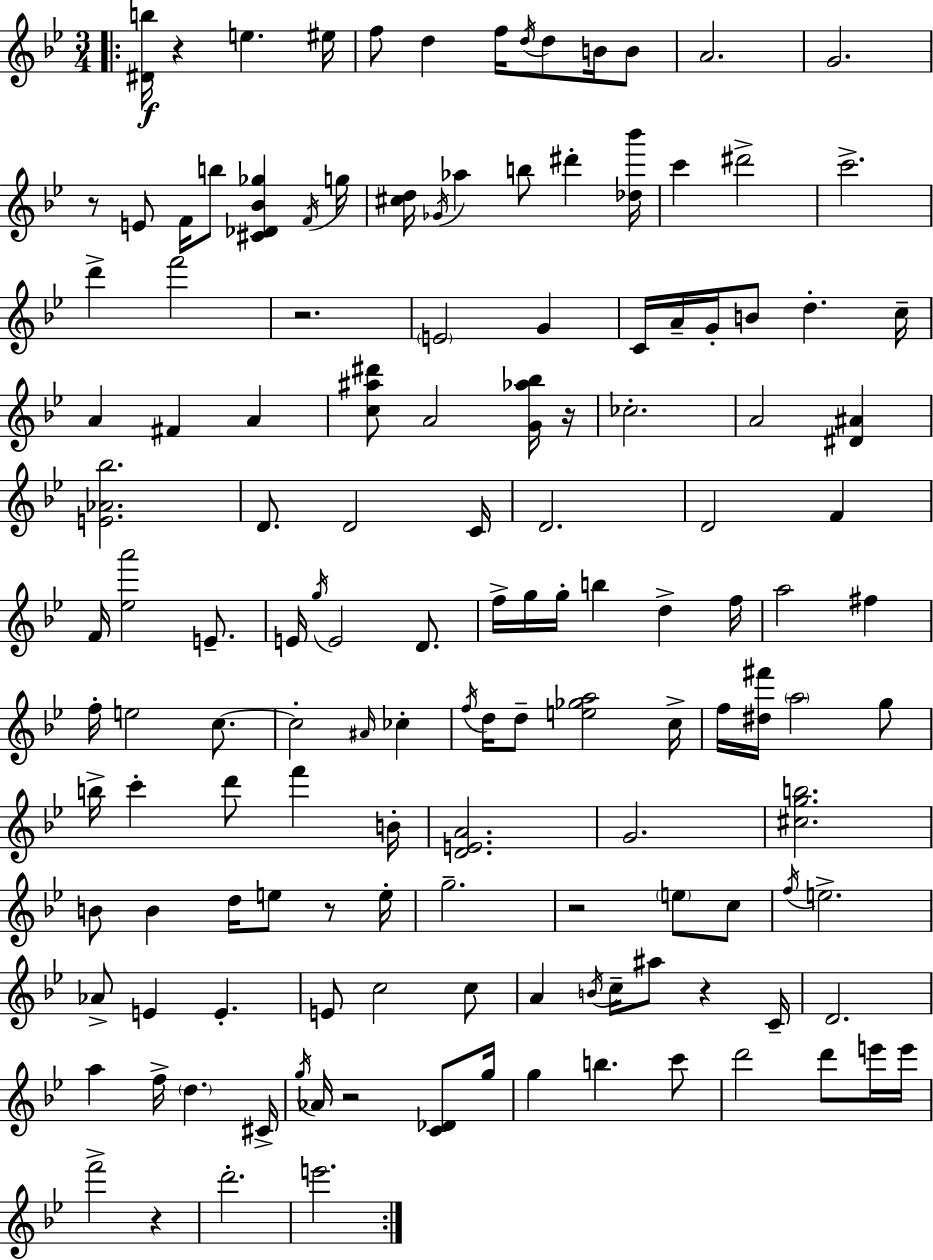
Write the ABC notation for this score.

X:1
T:
M:3/4
L:1/8
K:Bb
|: !f![^D=b]/2 z2 =e3 ^e/2 | f d2 f/2 {/d/2} d =B/2 =B | A6 | G6 |
z =E F/2 =b [^C_D_B_g]2 {/F/2} =g/2 | [^cd]/2 {/_G/2} _a2 =b .^d'2 [_d_b']/2 | c'2 !accent!^d'4 | !accent!c'6 |
!accent!d'2 f'4 | z6 | =E4 G2 | C/2 !tenuto!A/2 .G/2 =B .d3 !tenuto!c/2 |
A2 ^F2 A2 | [c^a^d'] =A4 [G_ab]/2 z/2 | ._c6 | A4 [^D^A]2 |
[=E_Ab]6 | D3/2 D4 C/2 | D6 | D4 F2 |
F/2 [ea']4 !tenuto!=E3/2 | =E/2 {/g/2} =E4 D3/2 | !accent!f/2 g/2 .g/2 =b2 !accent!d2 f/2 | a4 ^f2 |
.f/2 =e4 c3/2- | .c4 {^A/2} ._c2 | {/f/2} d/2 !tenuto!d [=e_ga]4 !accent!c/2 | f/2 [^d^f']/2 a4 g |
!accent!=b/2 .c'2 d' f'2 .=B/2 | [D=EA]6 | G6 | [^cg=b]6 |
=B =B2 d/2 =e z .=e/2 | !tenuto!g6 | z4 =e c | {/f/2} !accent!=e6 |
!accent!_A =E2 .=E3 | =E c4 c | A2 {/=B/2} !tenuto!c/2 ^a z2 !tenuto!C/2 | D6 |
a2 !accent!f/2 d3 !accent!^C/2 | {/g/2} _A/2 z4 [C_D] g/2 | g2 =b3 c' | d'4 d' =e'/2 =e'/2 |
!accent!f'4 z2 | .d'6 | =e'6 :|